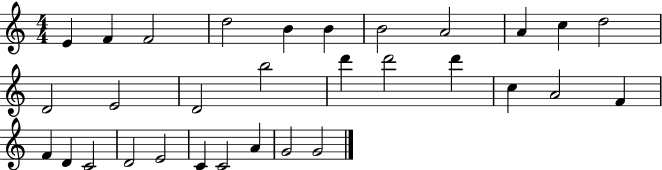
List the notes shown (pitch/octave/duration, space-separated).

E4/q F4/q F4/h D5/h B4/q B4/q B4/h A4/h A4/q C5/q D5/h D4/h E4/h D4/h B5/h D6/q D6/h D6/q C5/q A4/h F4/q F4/q D4/q C4/h D4/h E4/h C4/q C4/h A4/q G4/h G4/h